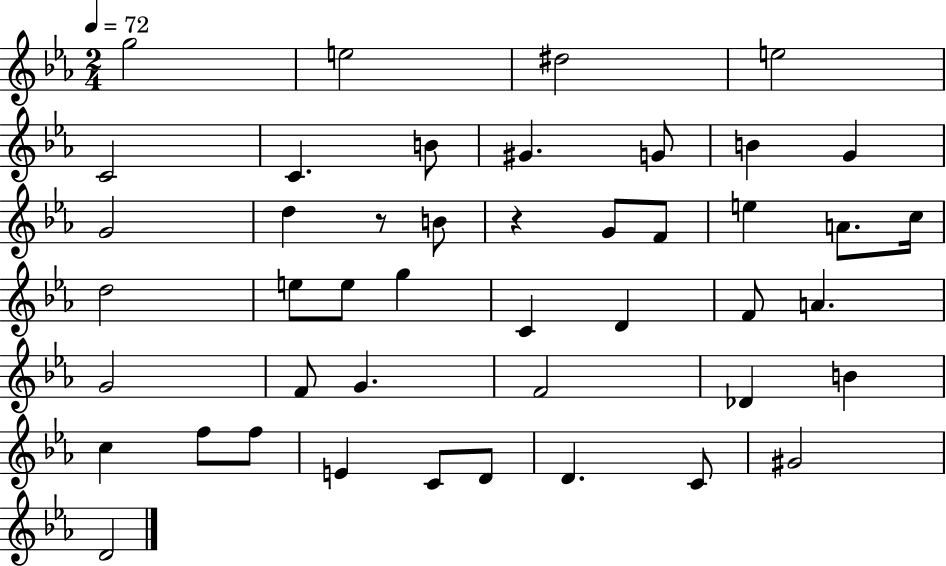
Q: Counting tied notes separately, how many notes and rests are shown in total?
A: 45